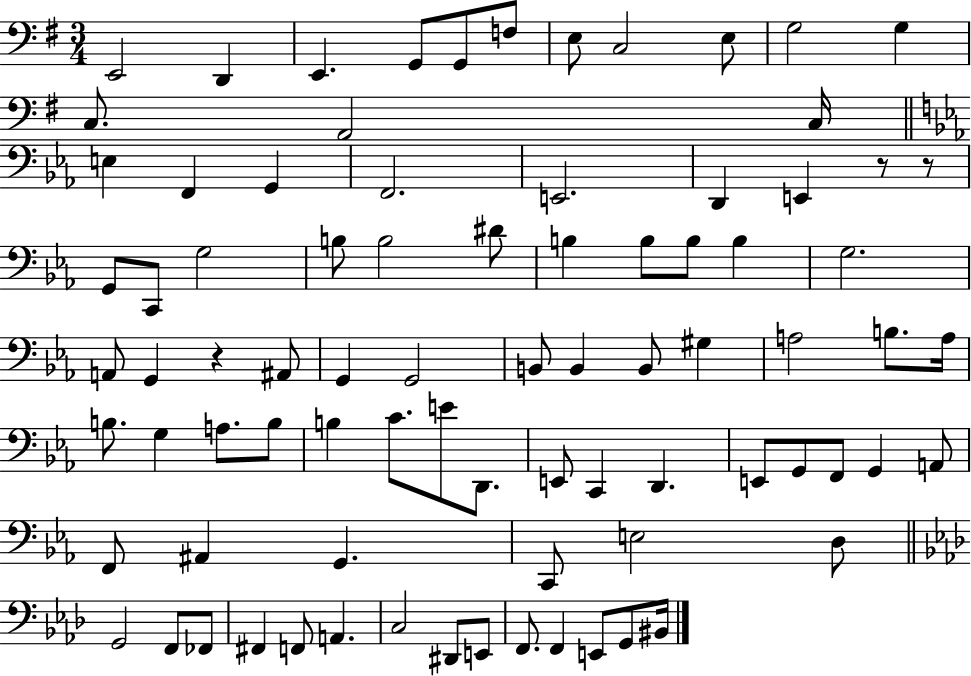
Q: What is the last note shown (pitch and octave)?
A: B#2